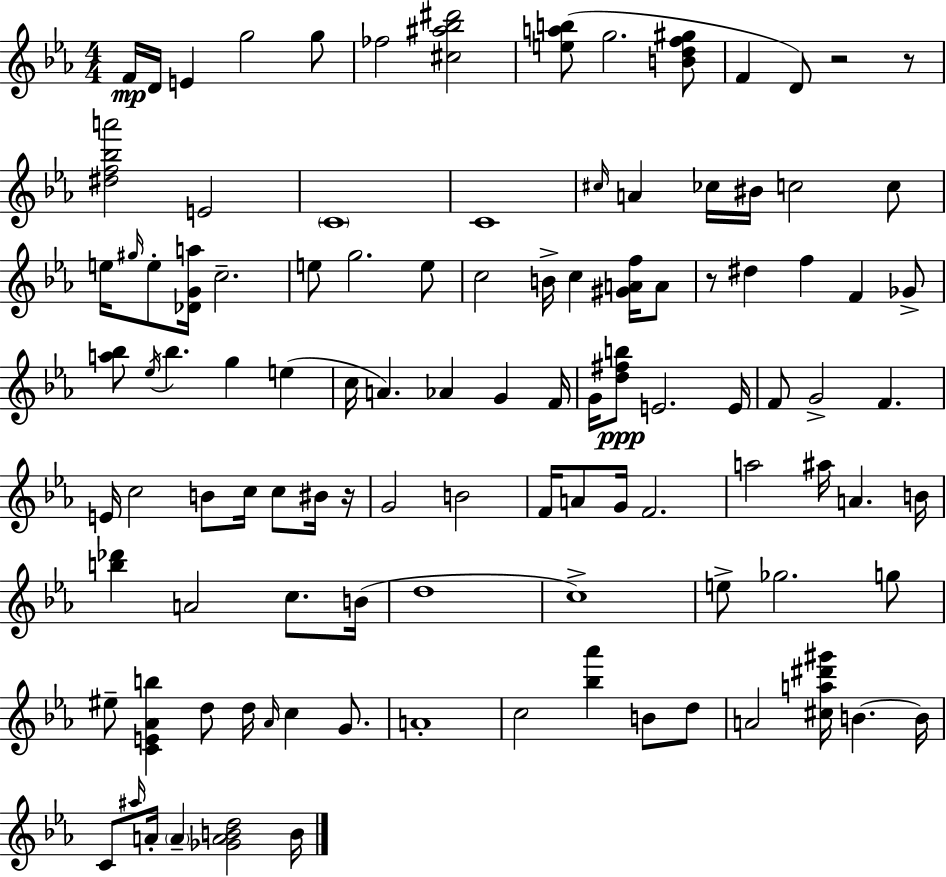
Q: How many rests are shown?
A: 4